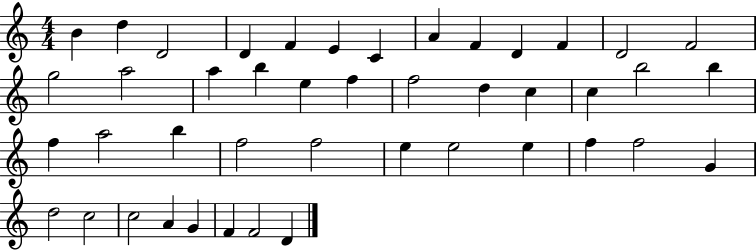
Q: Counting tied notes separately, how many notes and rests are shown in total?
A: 44